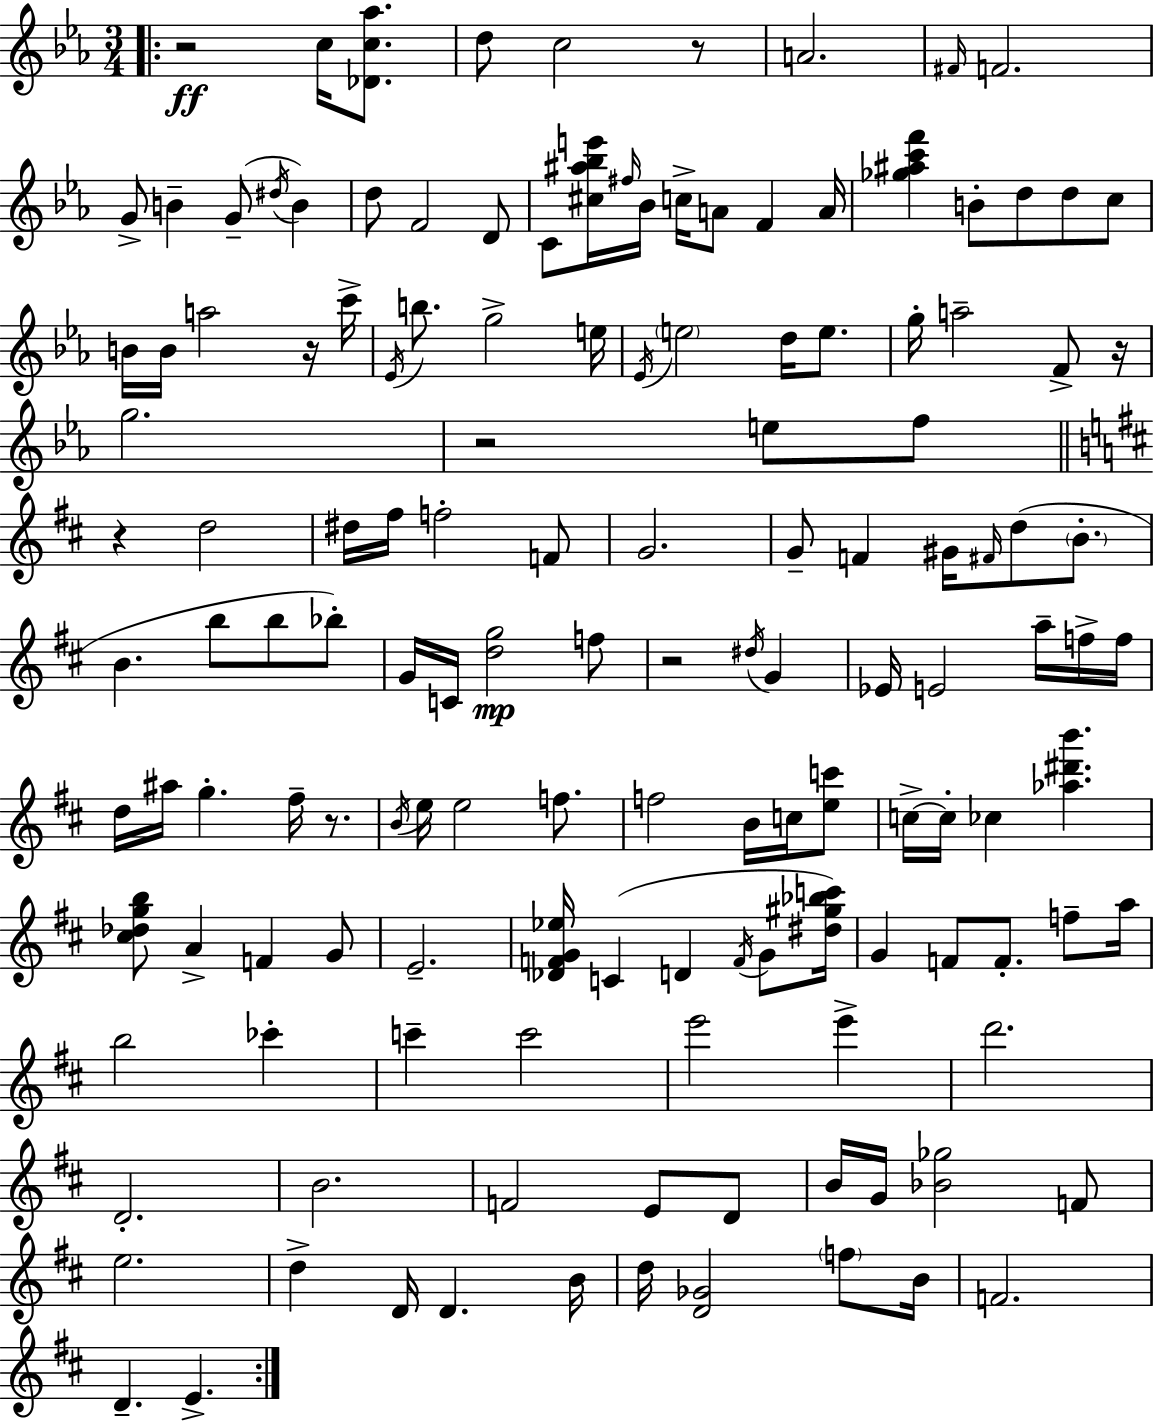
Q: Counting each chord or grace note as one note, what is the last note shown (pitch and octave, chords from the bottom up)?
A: E4